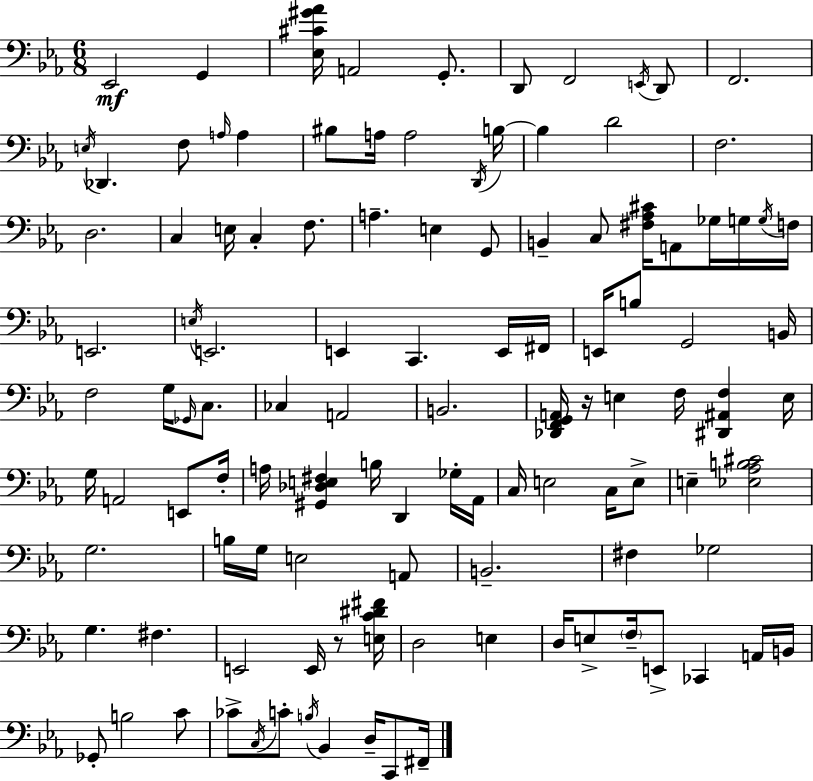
X:1
T:
M:6/8
L:1/8
K:Eb clef=bass
!mf!E,,4 G,,2 | [E,^C^GA]/2 =A,,4 .=G,,3/2 | D,, F,,4 {/=E,,/2} D,, | F,,6 |
{/=E,/2} _D,,3 F, {=A,/2} =A,2 | ^B, =A,/2 =A,4 {/D,,/2} =B,/2- | =B,2 D4 | F,6 |
D,6 | C,2 =E,/2 .C,2 F,3/2 | !tenuto!=A,3 =E,2 G,, | !tenuto!=B,,2 C, [^F,A,^C]/2 =A,, _G,/2 =G,/2 {/=G,/2} =F,/2 |
=E,,6 | {/=E,/2} =E,,6 | =E,,2 C,,3 =E,,/2 ^F,,/2 | =E,,/2 =B, G,,4 =B,,/2 |
F,4 G,/2 {_G,,/2} C,3/2 | _C,2 =A,,4 | =B,,6 | [_D,,F,,G,,=A,,]/2 z/2 =E,2 F,/2 [^D,,^A,,F,]2 =E,/2 |
G,/2 =A,,4 =E,, .F,/2 | =A,/2 [^G,,_D,=E,^F,]2 =B,/2 =D,,2 ._G,/2 _A,,/2 | C,/2 =E,4 C,/2 !accent!=E, | !tenuto!=E,2 [_E,A,=B,^C]4 |
G,6 | =B,/2 G,/2 =E,4 =A,, | !tenuto!=B,,6 | ^F,2 _G,4 |
G,3 ^F,3 | =E,,4 =E,,/2 z [=E,C^D^F]/2 | D,4 =E,2 | D,/2 !accent!=E, !tenuto!F,/2 !accent!=E,, _C,,2 =A,,/2 =B,,/2 |
._G,, =B,4 C | !accent!_C {/=C,/2} .=C {/=B,/2} _B,,2 !tenuto!D,/2 =C,, !tenuto!^F,,/2 |]